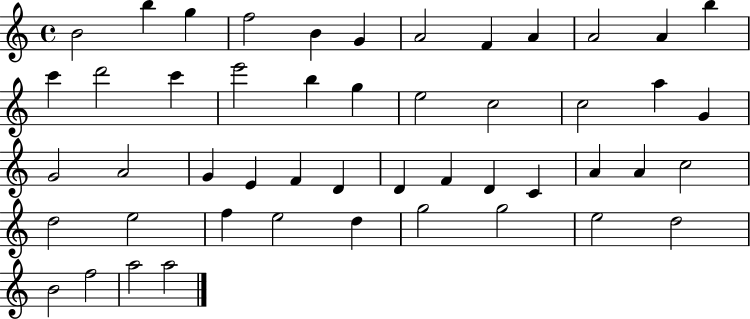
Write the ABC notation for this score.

X:1
T:
M:C
L:1/8
K:C
B4 b2 g2 | f4 B2 G2 | A4 F2 A2 | A4 A2 b2 |
c'2 d'4 c'2 | e'4 b2 g2 | e4 c4 | c4 a2 G2 |
G4 A4 | G2 E2 F2 D2 | D2 F2 D2 C2 | A2 A2 c4 |
d4 e4 | f2 e4 d2 | g4 g4 | e4 d4 |
B4 f4 | a4 a4 |]